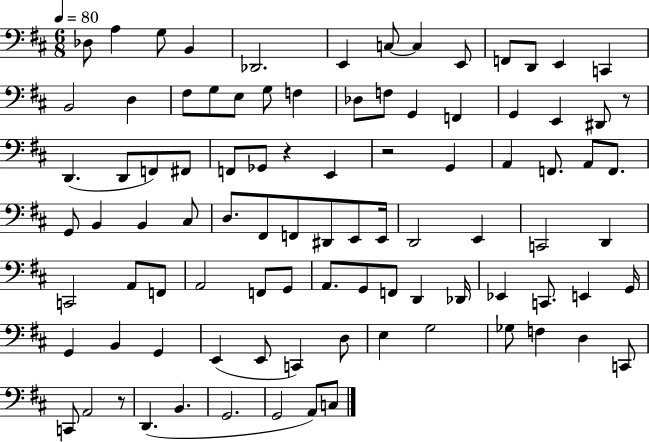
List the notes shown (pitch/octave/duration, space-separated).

Db3/e A3/q G3/e B2/q Db2/h. E2/q C3/e C3/q E2/e F2/e D2/e E2/q C2/q B2/h D3/q F#3/e G3/e E3/e G3/e F3/q Db3/e F3/e G2/q F2/q G2/q E2/q D#2/e R/e D2/q. D2/e F2/e F#2/e F2/e Gb2/e R/q E2/q R/h G2/q A2/q F2/e. A2/e F2/e. G2/e B2/q B2/q C#3/e D3/e. F#2/e F2/e D#2/e E2/e E2/s D2/h E2/q C2/h D2/q C2/h A2/e F2/e A2/h F2/e G2/e A2/e. G2/e F2/e D2/q Db2/s Eb2/q C2/e. E2/q G2/s G2/q B2/q G2/q E2/q E2/e C2/q D3/e E3/q G3/h Gb3/e F3/q D3/q C2/e C2/e A2/h R/e D2/q. B2/q. G2/h. G2/h A2/e C3/e